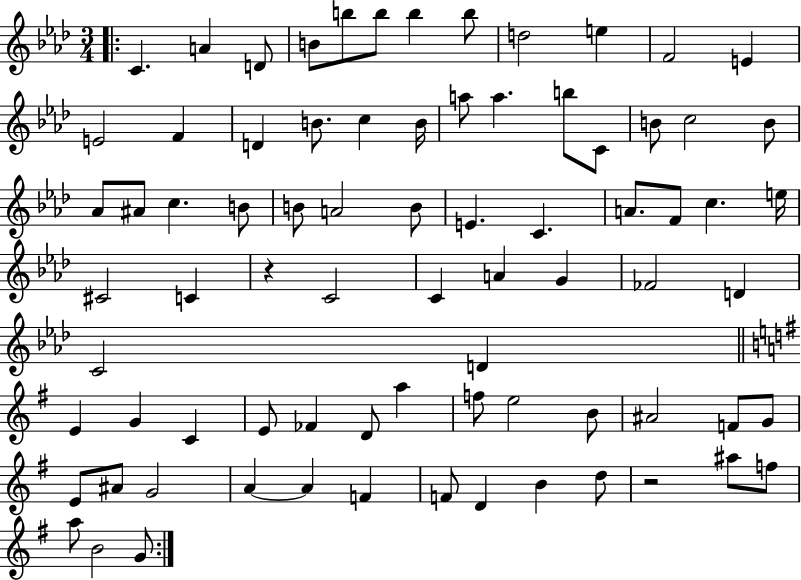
{
  \clef treble
  \numericTimeSignature
  \time 3/4
  \key aes \major
  \repeat volta 2 { \bar ".|:" c'4. a'4 d'8 | b'8 b''8 b''8 b''4 b''8 | d''2 e''4 | f'2 e'4 | \break e'2 f'4 | d'4 b'8. c''4 b'16 | a''8 a''4. b''8 c'8 | b'8 c''2 b'8 | \break aes'8 ais'8 c''4. b'8 | b'8 a'2 b'8 | e'4. c'4. | a'8. f'8 c''4. e''16 | \break cis'2 c'4 | r4 c'2 | c'4 a'4 g'4 | fes'2 d'4 | \break c'2 d'4 | \bar "||" \break \key g \major e'4 g'4 c'4 | e'8 fes'4 d'8 a''4 | f''8 e''2 b'8 | ais'2 f'8 g'8 | \break e'8 ais'8 g'2 | a'4~ a'4 f'4 | f'8 d'4 b'4 d''8 | r2 ais''8 f''8 | \break a''8 b'2 g'8 | }
}